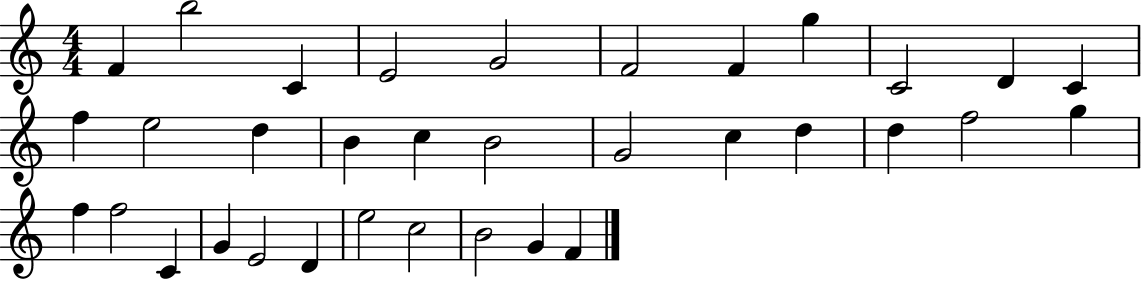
{
  \clef treble
  \numericTimeSignature
  \time 4/4
  \key c \major
  f'4 b''2 c'4 | e'2 g'2 | f'2 f'4 g''4 | c'2 d'4 c'4 | \break f''4 e''2 d''4 | b'4 c''4 b'2 | g'2 c''4 d''4 | d''4 f''2 g''4 | \break f''4 f''2 c'4 | g'4 e'2 d'4 | e''2 c''2 | b'2 g'4 f'4 | \break \bar "|."
}